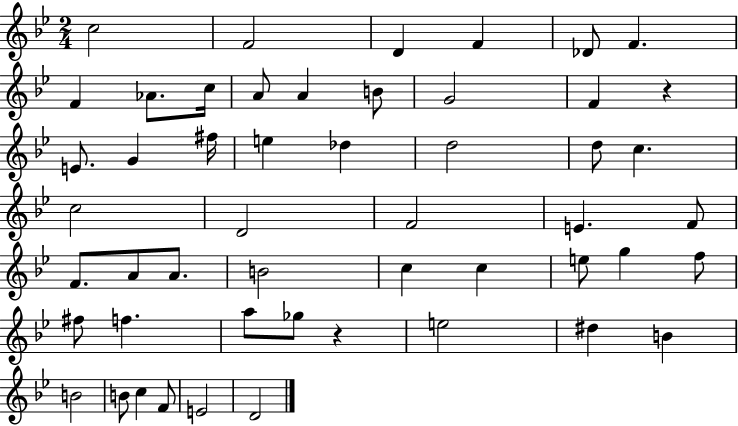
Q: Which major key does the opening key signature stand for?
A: Bb major